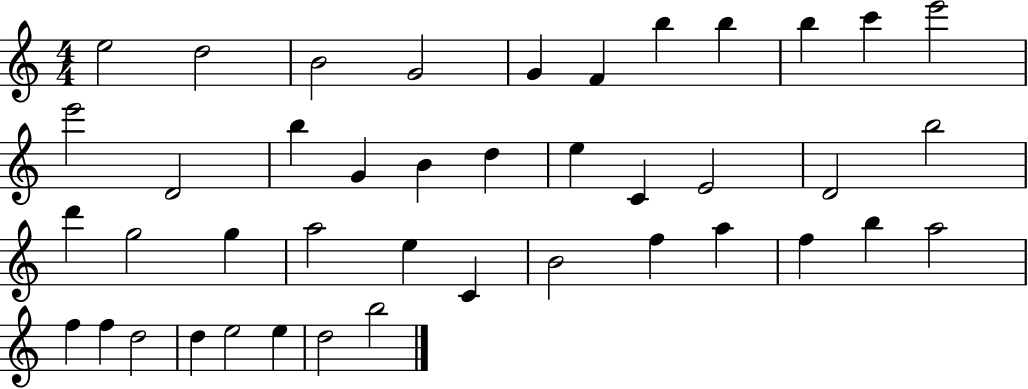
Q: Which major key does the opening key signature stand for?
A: C major